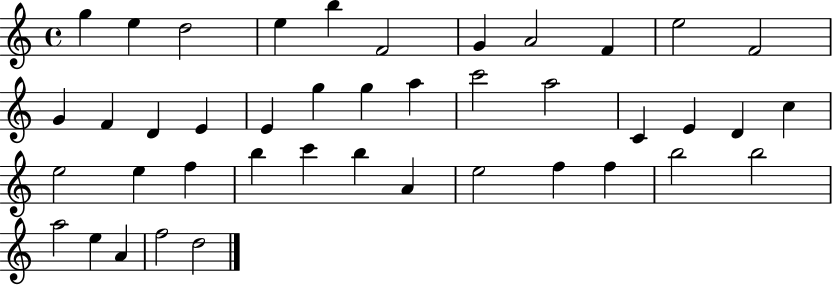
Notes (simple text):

G5/q E5/q D5/h E5/q B5/q F4/h G4/q A4/h F4/q E5/h F4/h G4/q F4/q D4/q E4/q E4/q G5/q G5/q A5/q C6/h A5/h C4/q E4/q D4/q C5/q E5/h E5/q F5/q B5/q C6/q B5/q A4/q E5/h F5/q F5/q B5/h B5/h A5/h E5/q A4/q F5/h D5/h